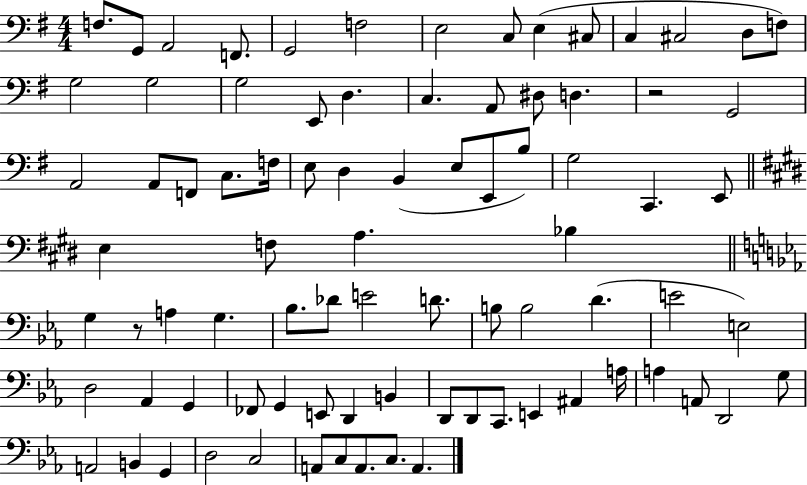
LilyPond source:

{
  \clef bass
  \numericTimeSignature
  \time 4/4
  \key g \major
  f8. g,8 a,2 f,8. | g,2 f2 | e2 c8 e4( cis8 | c4 cis2 d8 f8) | \break g2 g2 | g2 e,8 d4. | c4. a,8 dis8 d4. | r2 g,2 | \break a,2 a,8 f,8 c8. f16 | e8 d4 b,4( e8 e,8 b8) | g2 c,4. e,8 | \bar "||" \break \key e \major e4 f8 a4. bes4 | \bar "||" \break \key ees \major g4 r8 a4 g4. | bes8. des'8 e'2 d'8. | b8 b2 d'4.( | e'2 e2) | \break d2 aes,4 g,4 | fes,8 g,4 e,8 d,4 b,4 | d,8 d,8 c,8. e,4 ais,4 a16 | a4 a,8 d,2 g8 | \break a,2 b,4 g,4 | d2 c2 | a,8 c8 a,8. c8. a,4. | \bar "|."
}